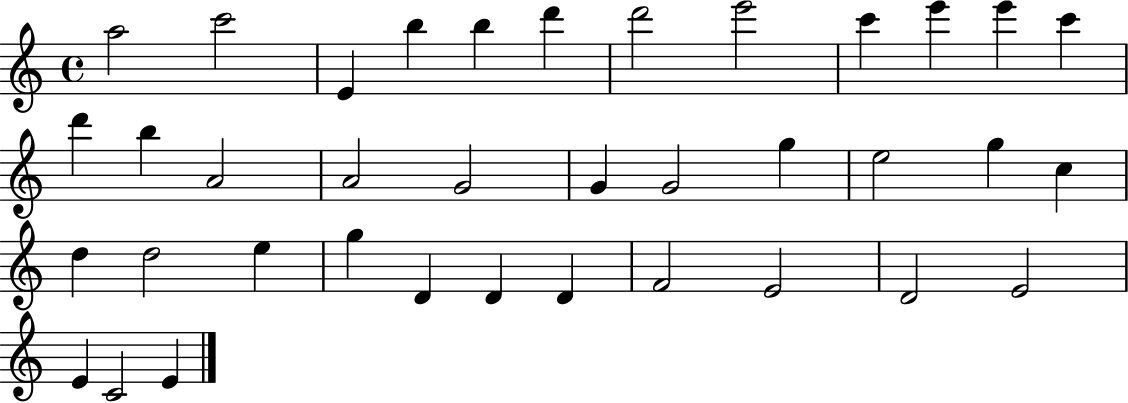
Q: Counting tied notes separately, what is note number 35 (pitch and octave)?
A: E4